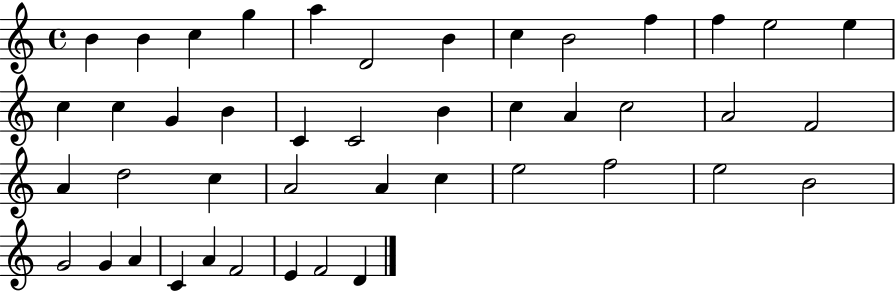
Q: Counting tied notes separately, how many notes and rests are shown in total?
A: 44